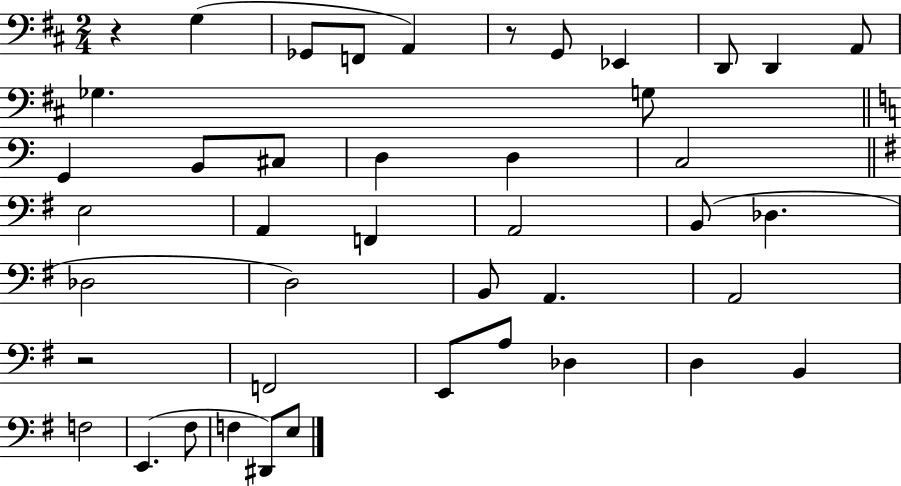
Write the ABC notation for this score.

X:1
T:
M:2/4
L:1/8
K:D clef=bass
z2 (G,2 | _G,, =F,, A,,2) | z G,, _E,,2 | D,, D,,2 A,, |
_G,3 =G, ||
K:Am clef=bass
G,,2 B,, ^C, | D,2 D,2 | C,4 ||
K:G clef=bass
E,4 | A,,2 =F,,2 | A,,4 | (B,, _D,3 |
_D,4 | D,4) | B,, A,,3 | A,,4 |
z4 | =F,,4 | E,, A, _D,2 | D,2 B,,2 |
=F,4 | (E,,3 F, | =F,2 ^D,,) E, |]